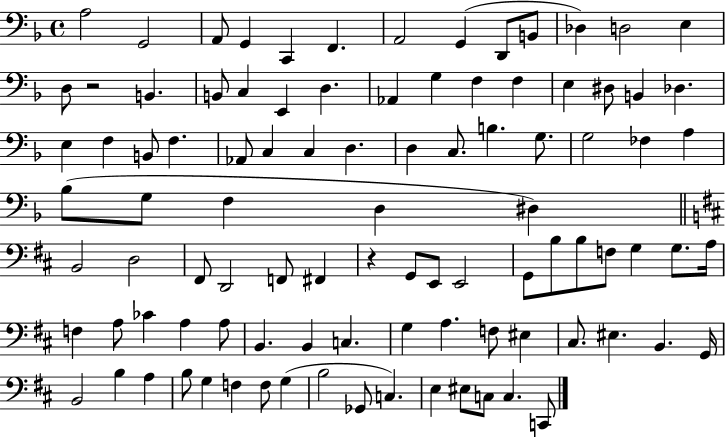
{
  \clef bass
  \time 4/4
  \defaultTimeSignature
  \key f \major
  a2 g,2 | a,8 g,4 c,4 f,4. | a,2 g,4( d,8 b,8 | des4) d2 e4 | \break d8 r2 b,4. | b,8 c4 e,4 d4. | aes,4 g4 f4 f4 | e4 dis8 b,4 des4. | \break e4 f4 b,8 f4. | aes,8 c4 c4 d4. | d4 c8. b4. g8. | g2 fes4 a4 | \break bes8( g8 f4 d4 dis4) | \bar "||" \break \key d \major b,2 d2 | fis,8 d,2 f,8 fis,4 | r4 g,8 e,8 e,2 | g,8 b8 b8 f8 g4 g8. a16 | \break f4 a8 ces'4 a4 a8 | b,4. b,4 c4. | g4 a4. f8 eis4 | cis8. eis4. b,4. g,16 | \break b,2 b4 a4 | b8 g4 f4 f8 g4( | b2 ges,8 c4.) | e4 eis8 c8 c4. c,8 | \break \bar "|."
}